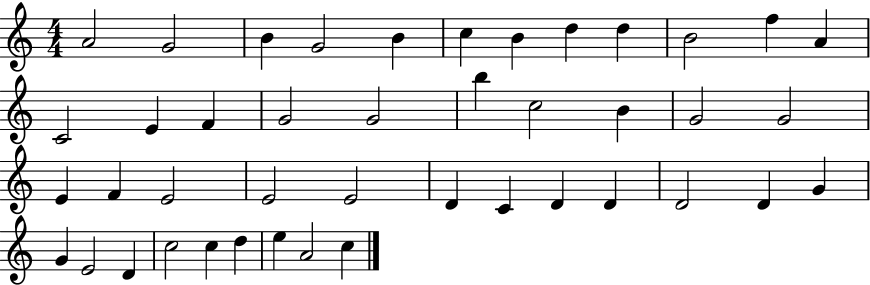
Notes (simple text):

A4/h G4/h B4/q G4/h B4/q C5/q B4/q D5/q D5/q B4/h F5/q A4/q C4/h E4/q F4/q G4/h G4/h B5/q C5/h B4/q G4/h G4/h E4/q F4/q E4/h E4/h E4/h D4/q C4/q D4/q D4/q D4/h D4/q G4/q G4/q E4/h D4/q C5/h C5/q D5/q E5/q A4/h C5/q